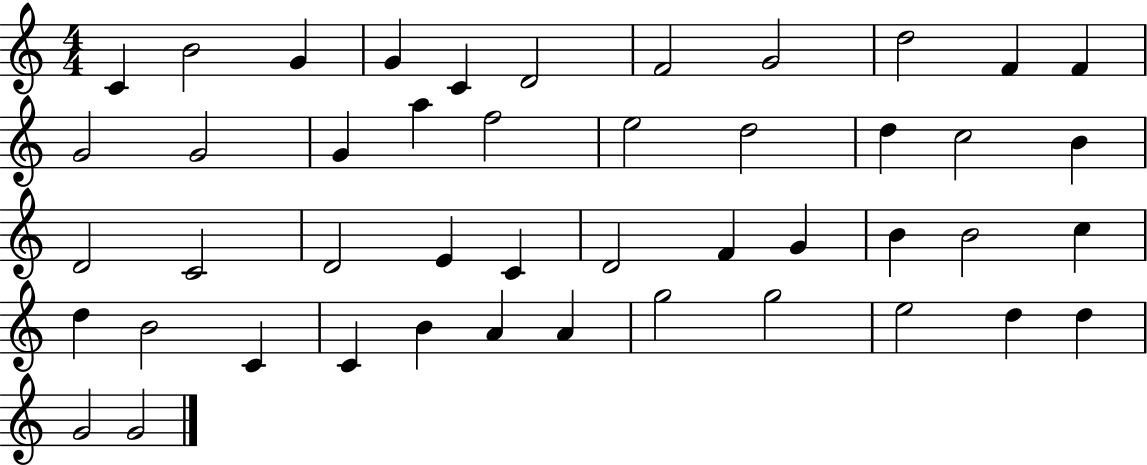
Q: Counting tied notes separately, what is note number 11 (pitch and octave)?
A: F4